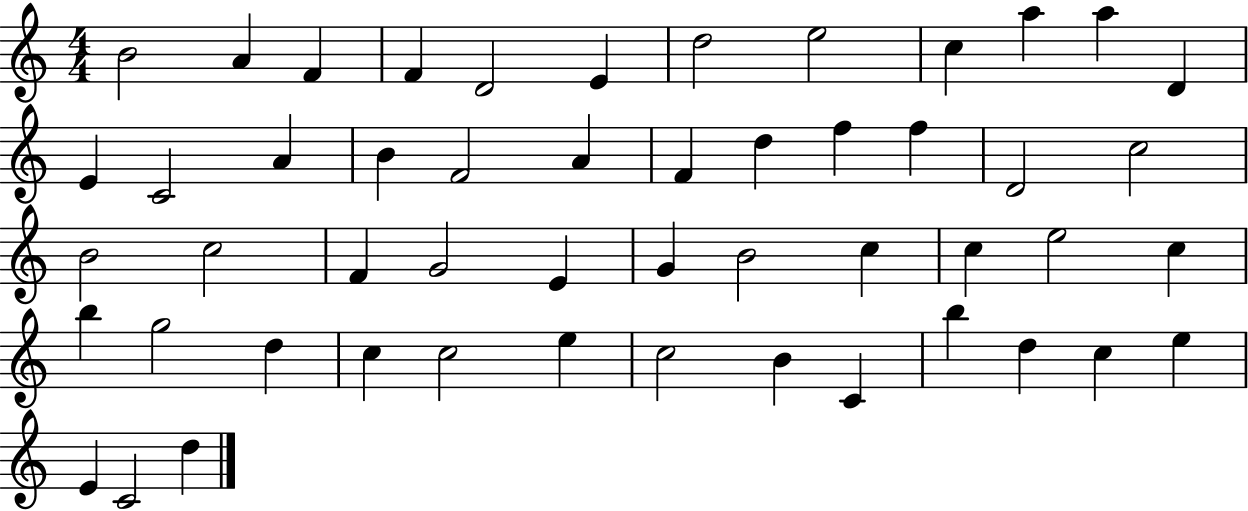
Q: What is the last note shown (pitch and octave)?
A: D5